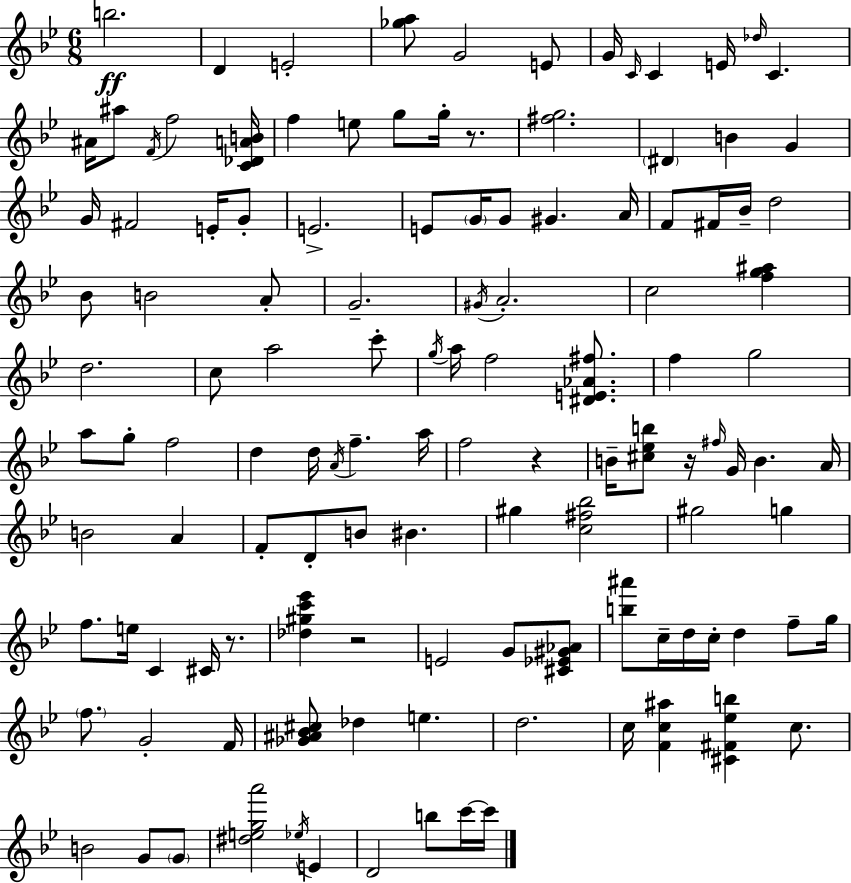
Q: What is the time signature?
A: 6/8